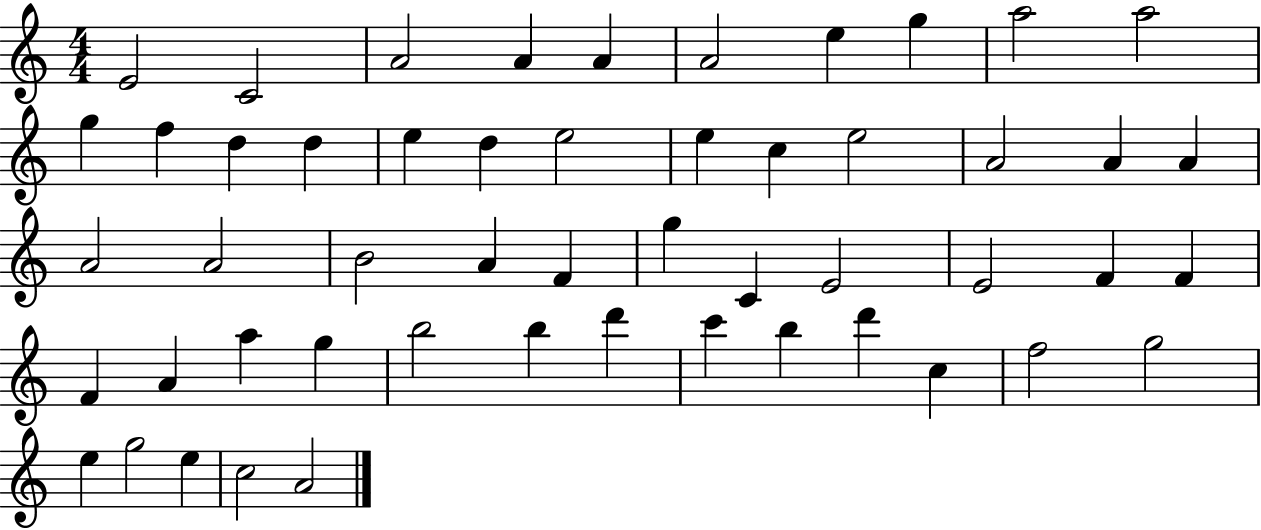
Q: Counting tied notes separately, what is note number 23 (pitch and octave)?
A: A4